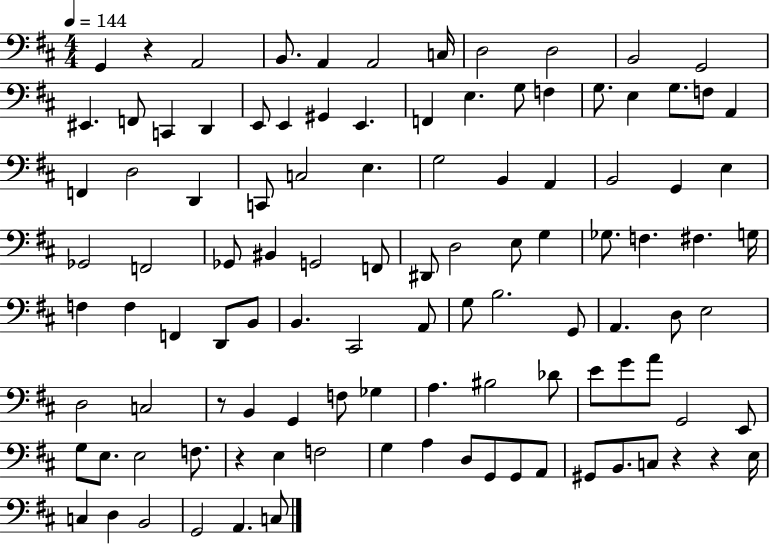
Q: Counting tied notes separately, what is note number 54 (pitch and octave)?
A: F3